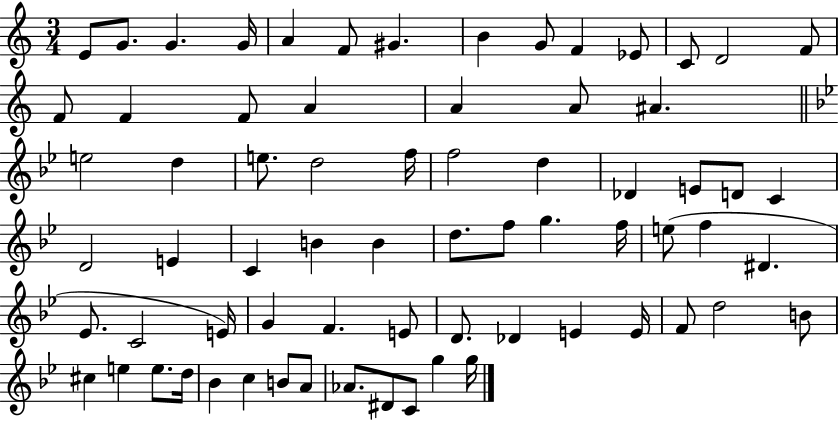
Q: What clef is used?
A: treble